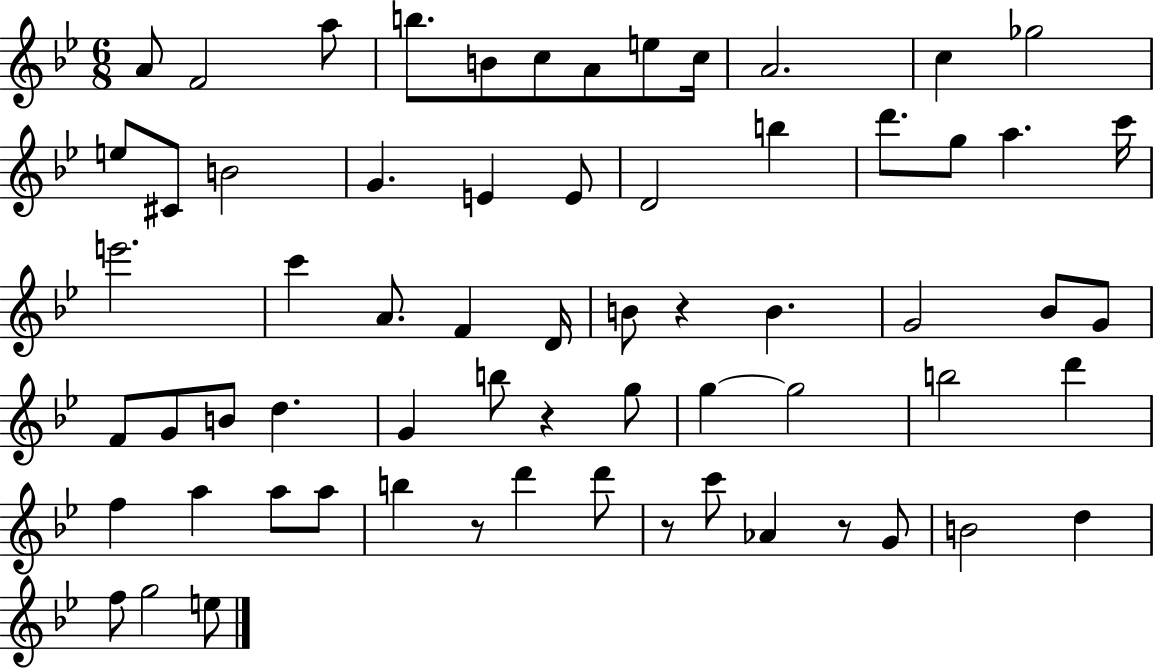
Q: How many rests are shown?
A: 5